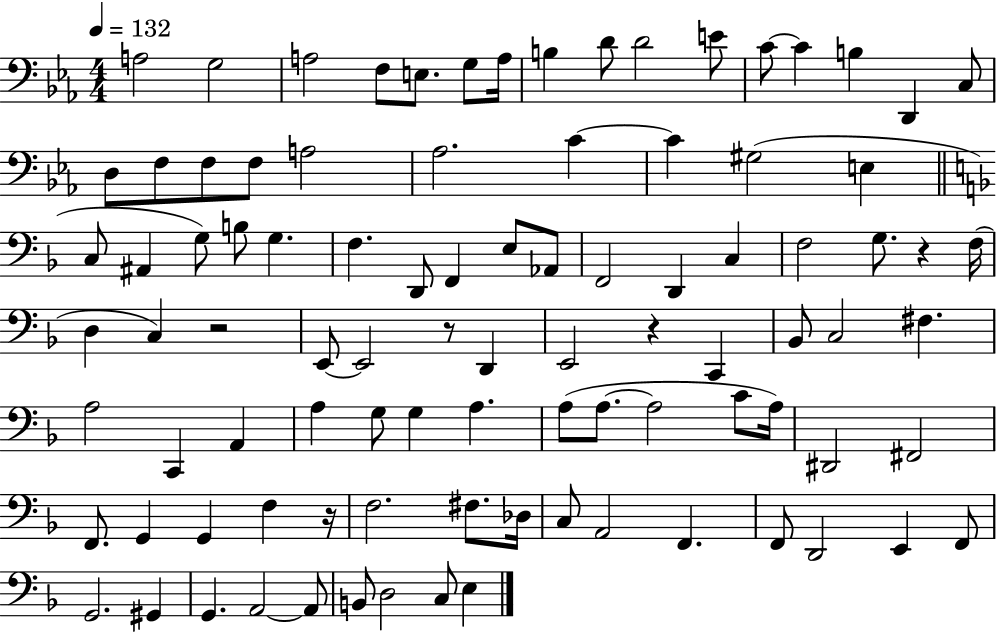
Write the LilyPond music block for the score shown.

{
  \clef bass
  \numericTimeSignature
  \time 4/4
  \key ees \major
  \tempo 4 = 132
  a2 g2 | a2 f8 e8. g8 a16 | b4 d'8 d'2 e'8 | c'8~ c'4 b4 d,4 c8 | \break d8 f8 f8 f8 a2 | aes2. c'4~ | c'4 gis2( e4 | \bar "||" \break \key f \major c8 ais,4 g8) b8 g4. | f4. d,8 f,4 e8 aes,8 | f,2 d,4 c4 | f2 g8. r4 f16( | \break d4 c4) r2 | e,8~ e,2 r8 d,4 | e,2 r4 c,4 | bes,8 c2 fis4. | \break a2 c,4 a,4 | a4 g8 g4 a4. | a8( a8.~ a2 c'8 a16) | dis,2 fis,2 | \break f,8. g,4 g,4 f4 r16 | f2. fis8. des16 | c8 a,2 f,4. | f,8 d,2 e,4 f,8 | \break g,2. gis,4 | g,4. a,2~ a,8 | b,8 d2 c8 e4 | \bar "|."
}